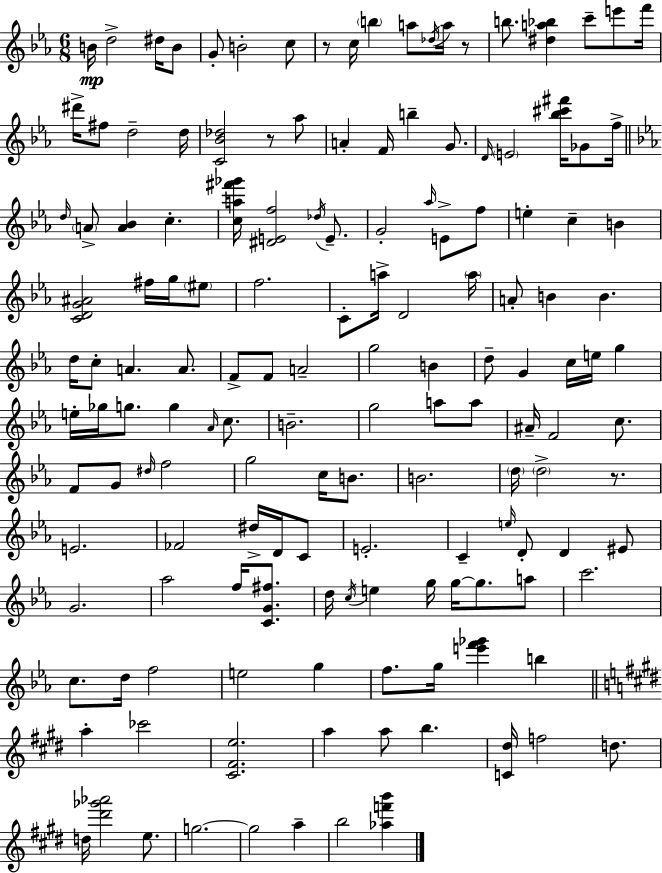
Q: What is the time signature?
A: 6/8